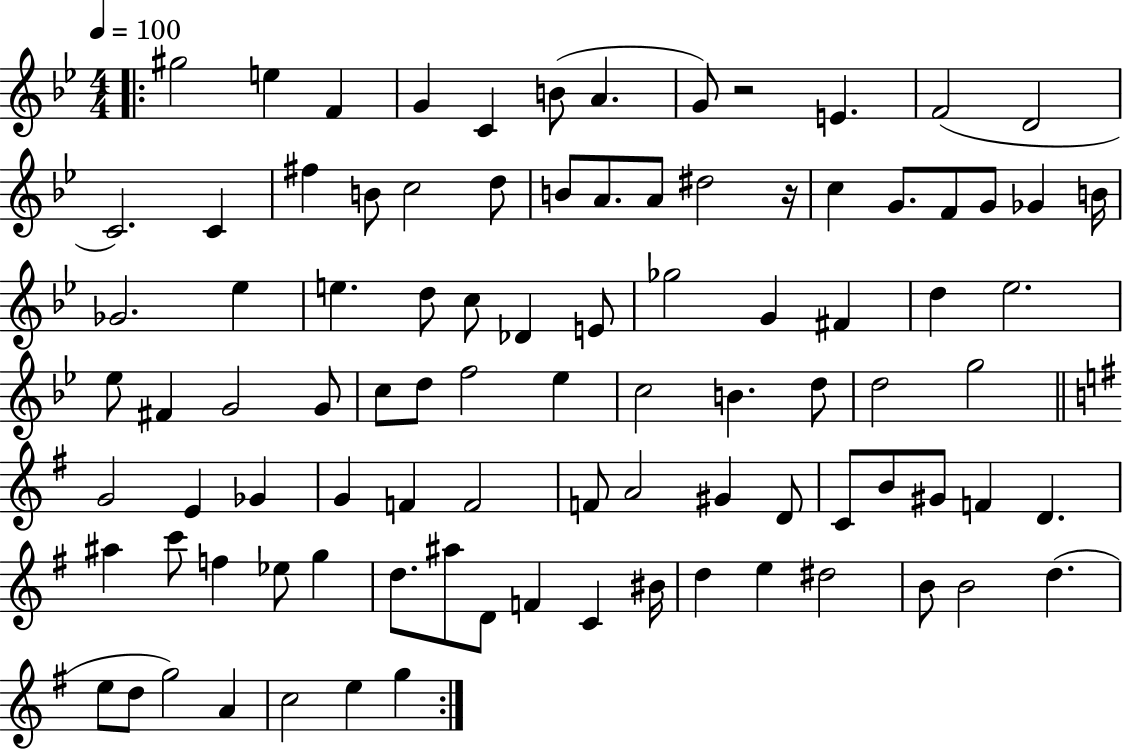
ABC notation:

X:1
T:
M:4/4
L:1/8
Q:1/4=100
K:Bb
|: ^g4 =e2 F2 | G2 C2 (=B A3 | G) z4 =E3 | (F4 D4 |
C6) C2 | ^f2 =B c4 d | =B A3/2 A ^d4 z/2 | c2 G3/2 F G _G2 =B/2 |
_G6 e2 | =e3 d c _D2 =E | _g4 =G2 ^F2 | d2 e6 |
e ^F2 G4 G | c d f4 e2 | c4 =B3 d | d4 g4 ||
K:G
G4 E2 _G2 | G2 =F2 =F4 | =F A4 ^G2 D | C B ^G =F2 D3 |
^a2 c' =f2 _e g2 | d3/2 ^a D =F2 C2 ^B/2 | d2 e2 ^d4 | B B4 (d3 |
e d g4) A2 | c4 e2 g2 :|